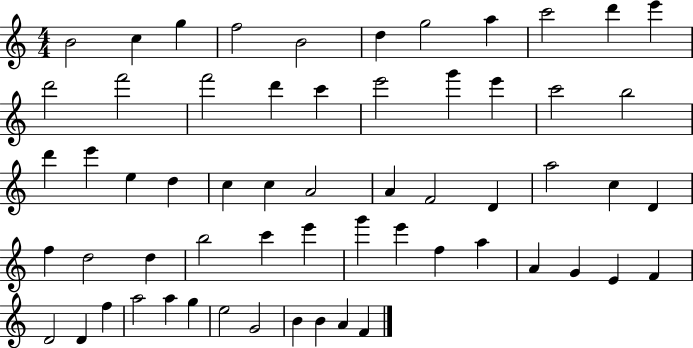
X:1
T:
M:4/4
L:1/8
K:C
B4 c2 g2 | f4 B4 | d2 g4 a2 | c'4 d'2 e'2 |
d'4 f'4 | f'4 d'2 c'2 | e'4 g'2 e'2 | c'4 b4 |
d'2 e'2 e2 d2 | c2 c2 A4 | A2 F4 D2 | a4 c2 D2 |
f2 d4 d2 | b4 c'2 e'2 | g'2 e'2 f2 a2 | A2 G2 E2 F2 |
D4 D2 f2 | a4 a2 g2 | e4 G4 | B2 B2 A2 F2 |]